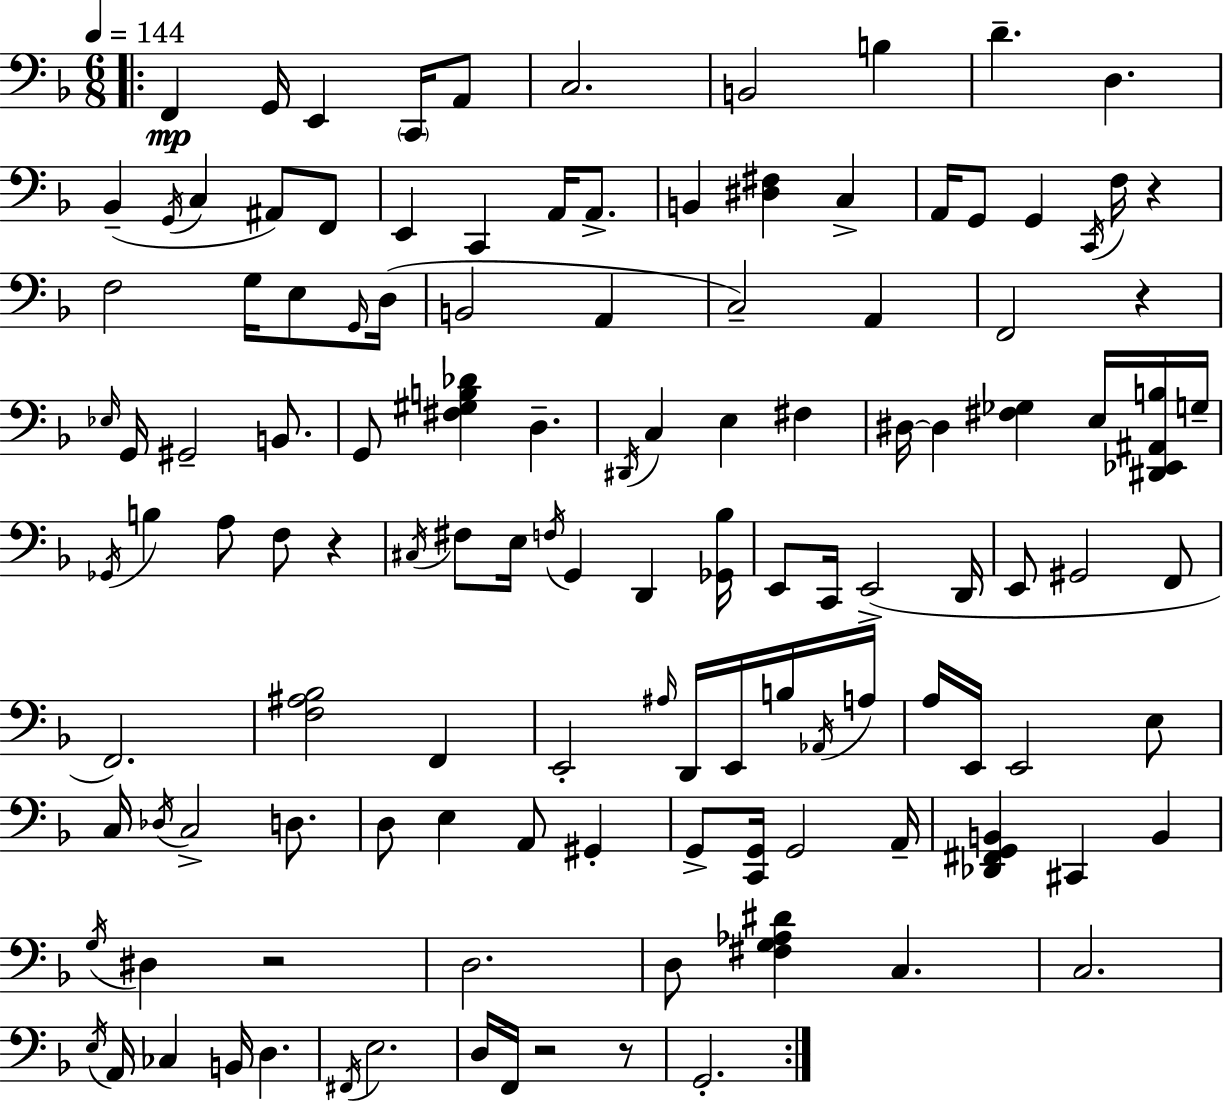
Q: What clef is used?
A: bass